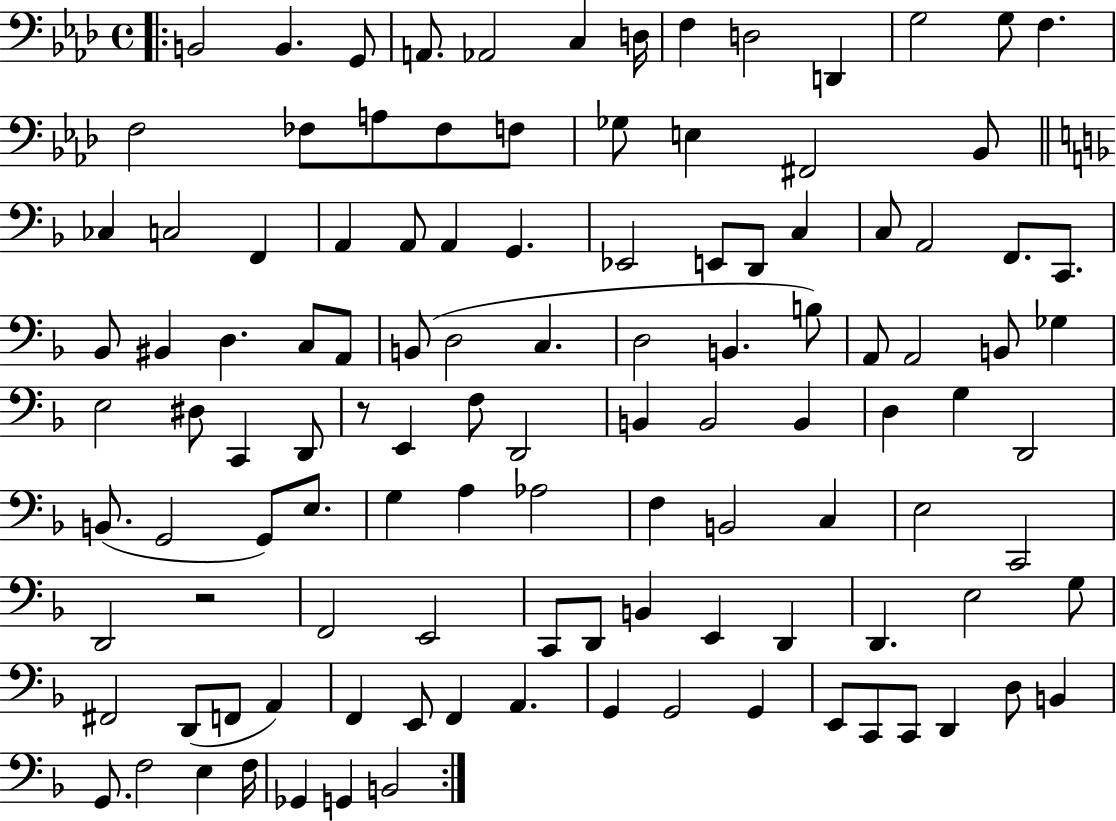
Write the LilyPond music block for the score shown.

{
  \clef bass
  \time 4/4
  \defaultTimeSignature
  \key aes \major
  \repeat volta 2 { \bar ".|:" b,2 b,4. g,8 | a,8. aes,2 c4 d16 | f4 d2 d,4 | g2 g8 f4. | \break f2 fes8 a8 fes8 f8 | ges8 e4 fis,2 bes,8 | \bar "||" \break \key d \minor ces4 c2 f,4 | a,4 a,8 a,4 g,4. | ees,2 e,8 d,8 c4 | c8 a,2 f,8. c,8. | \break bes,8 bis,4 d4. c8 a,8 | b,8( d2 c4. | d2 b,4. b8) | a,8 a,2 b,8 ges4 | \break e2 dis8 c,4 d,8 | r8 e,4 f8 d,2 | b,4 b,2 b,4 | d4 g4 d,2 | \break b,8.( g,2 g,8) e8. | g4 a4 aes2 | f4 b,2 c4 | e2 c,2 | \break d,2 r2 | f,2 e,2 | c,8 d,8 b,4 e,4 d,4 | d,4. e2 g8 | \break fis,2 d,8( f,8 a,4) | f,4 e,8 f,4 a,4. | g,4 g,2 g,4 | e,8 c,8 c,8 d,4 d8 b,4 | \break g,8. f2 e4 f16 | ges,4 g,4 b,2 | }
}